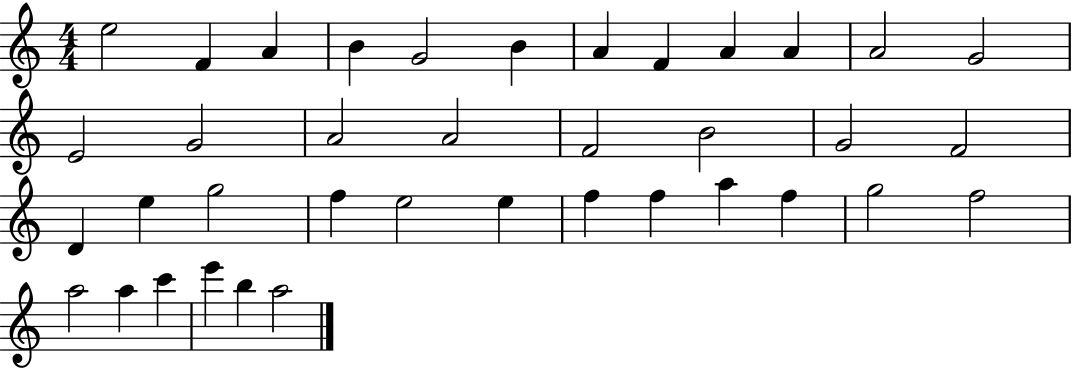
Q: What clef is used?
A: treble